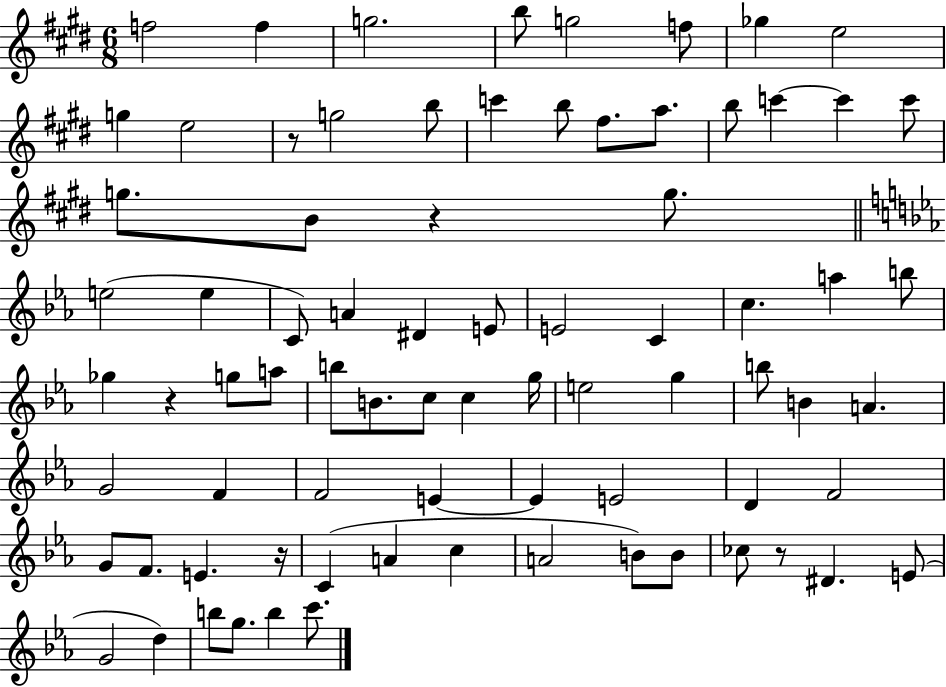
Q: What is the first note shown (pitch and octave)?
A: F5